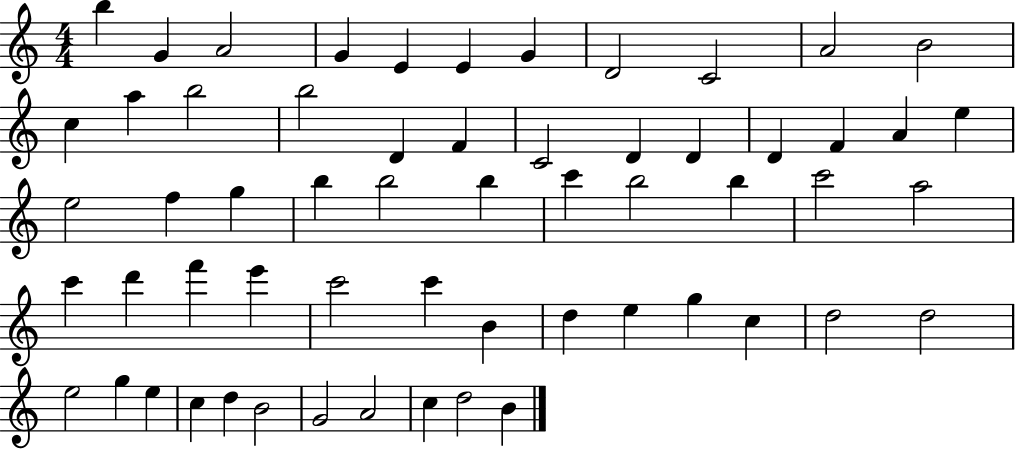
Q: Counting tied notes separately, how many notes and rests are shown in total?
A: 59